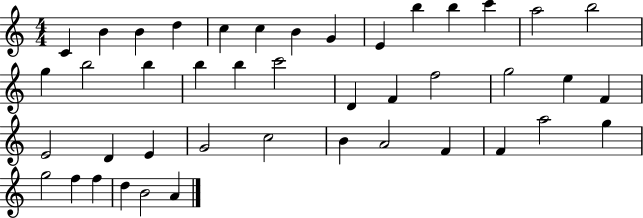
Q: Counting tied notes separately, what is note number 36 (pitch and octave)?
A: A5